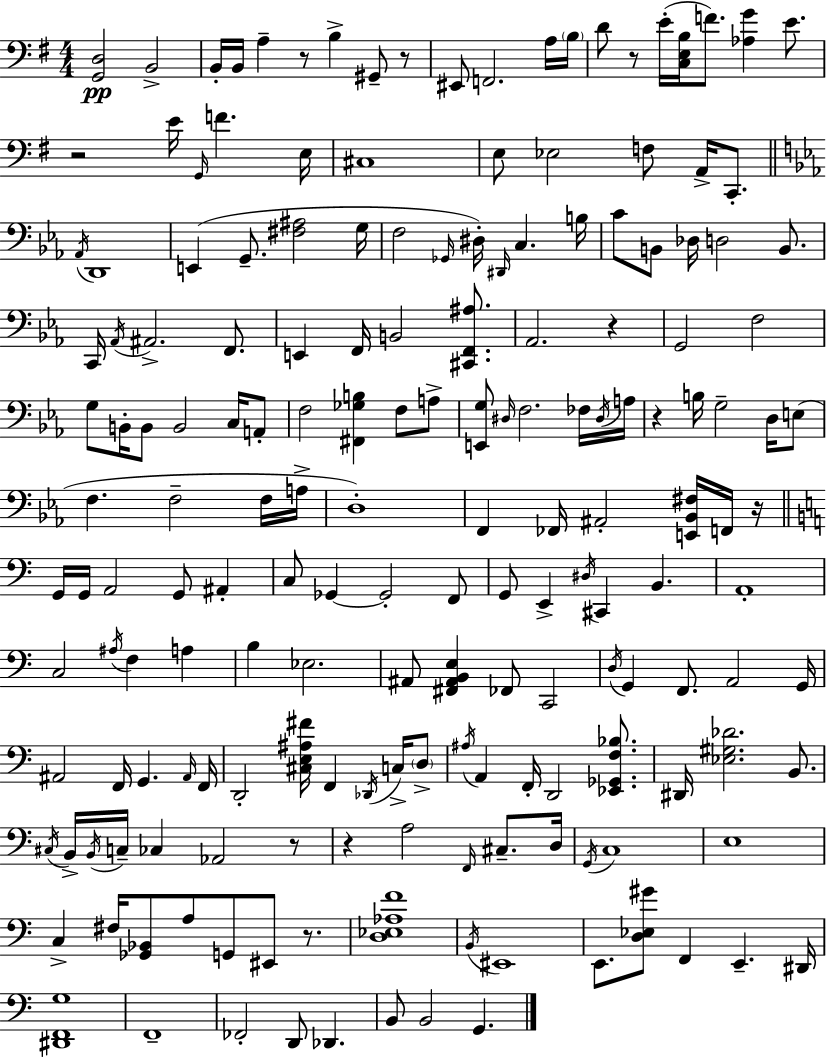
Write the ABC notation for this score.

X:1
T:
M:4/4
L:1/8
K:Em clef=bass
!pp![G,,D,]4 !accent!B,,4 | .B,,/2 B,,/2 !tenuto!A,2 z !accent!B,2 !tenuto!^G,, z | ^E,, =F,,6 A,/2 B,/2 | D z (.E/2 [C,E,B,]/2 =F3/2) [_A,G]2 E3/2 |
z4 E/2 {G,,/2} =F3 E,/2 | ^C,8 | E, _E,4 =F, !accent!A,,/2 .C,,3/2 ||
K:Eb clef=bass
{/A,,/2} D,,8 | (=E,,2 !tenuto!G,,3/2 [^F,^A,]4 G,/2 | F,4 {_G,,/2} .^D,/2) {^D,,/2} C,3 =B,/2 | C =B,, _D,/2 =D,4 =B,,3/2 |
C,,/2 {/A,,/2} !accent!^A,,6 F,,3/2 | =E,,2 F,,/2 =B,,4 [^C,,F,,^A,]3/2 | A,,6 z2 | G,,4 F,4 |
G, .=B,,/2 =B,, =B,,4 C,/2 .=A,, | F,4 [^F,,_G,=B,]2 =F, !accent!=A, | [=E,,G,] {^D,/2} F,6 _F,/2 {/^D,/2} =A,/2 | z2 =B,/2 !tenuto!G,4 D,/2 (=E, |
F,3 !tenuto!F,4 F,/2 !accent!=A,/2 | .D,8) | F,,2 _F,,/2 .^A,,4 [=E,,B,,^F,]/2 =F,,/2 z/2 ||
K:Am clef=bass
G,,/2 G,,/2 A,,4 G,, .^A,,2 | C, _G,,2- ._G,,4 F,, | G,, !accent!E,,2 {/^D,/2} ^C,,2 B,,3 | .A,,8 |
C,4 {/^A,/2} F,2 =A,2 | B,2 _E,6 | ^A,, [^F,,^A,,B,,E,]2 _F,, C,,4 | {/D,/2} G,,2 F,,3/2 A,,4 G,,/2 |
^A,,4 F,,/2 G,,3 {^A,,/2} F,,/2 | .D,,4 [^C,E,^A,^F]/2 =F,,2 {/_D,,/2} !accent!=C,/2 !accent!=D, | {/^A,/2} =A,,2 .F,,/2 D,,4 [_E,,_G,,F,_B,]3/2 | ^D,,/2 [_E,^G,_D]6 B,,3/2 |
{/^C,/2} !accent!B,,/2 {/B,,/2} !tenuto!=C,/2 _C,2 _A,,4 z | z2 A,4 {F,,/2} !tenuto!^C,3/2 D,/2 | {/G,,/2} C,8 | E,8 |
!accent!C,2 ^F,/2 [_G,,_B,,] A, =G,, ^E,, z3/2 | [D,_E,_A,F]8 | {/B,,/2} ^E,,8 | E,,3/2 [D,_E,^G] F,,2 !tenuto!=E,,3 ^D,,/2 |
[^D,,F,,G,]8 | !tenuto!F,,8 | ._F,,4 D,, _D,,3 | B,, B,,4 G,,3 |]